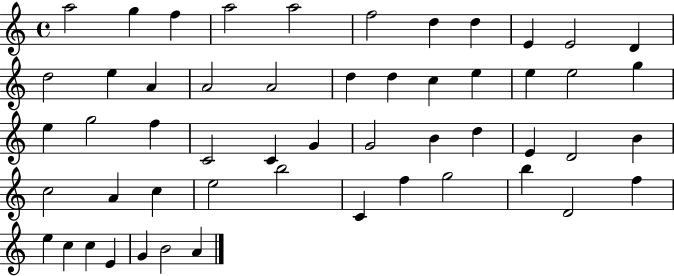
A5/h G5/q F5/q A5/h A5/h F5/h D5/q D5/q E4/q E4/h D4/q D5/h E5/q A4/q A4/h A4/h D5/q D5/q C5/q E5/q E5/q E5/h G5/q E5/q G5/h F5/q C4/h C4/q G4/q G4/h B4/q D5/q E4/q D4/h B4/q C5/h A4/q C5/q E5/h B5/h C4/q F5/q G5/h B5/q D4/h F5/q E5/q C5/q C5/q E4/q G4/q B4/h A4/q